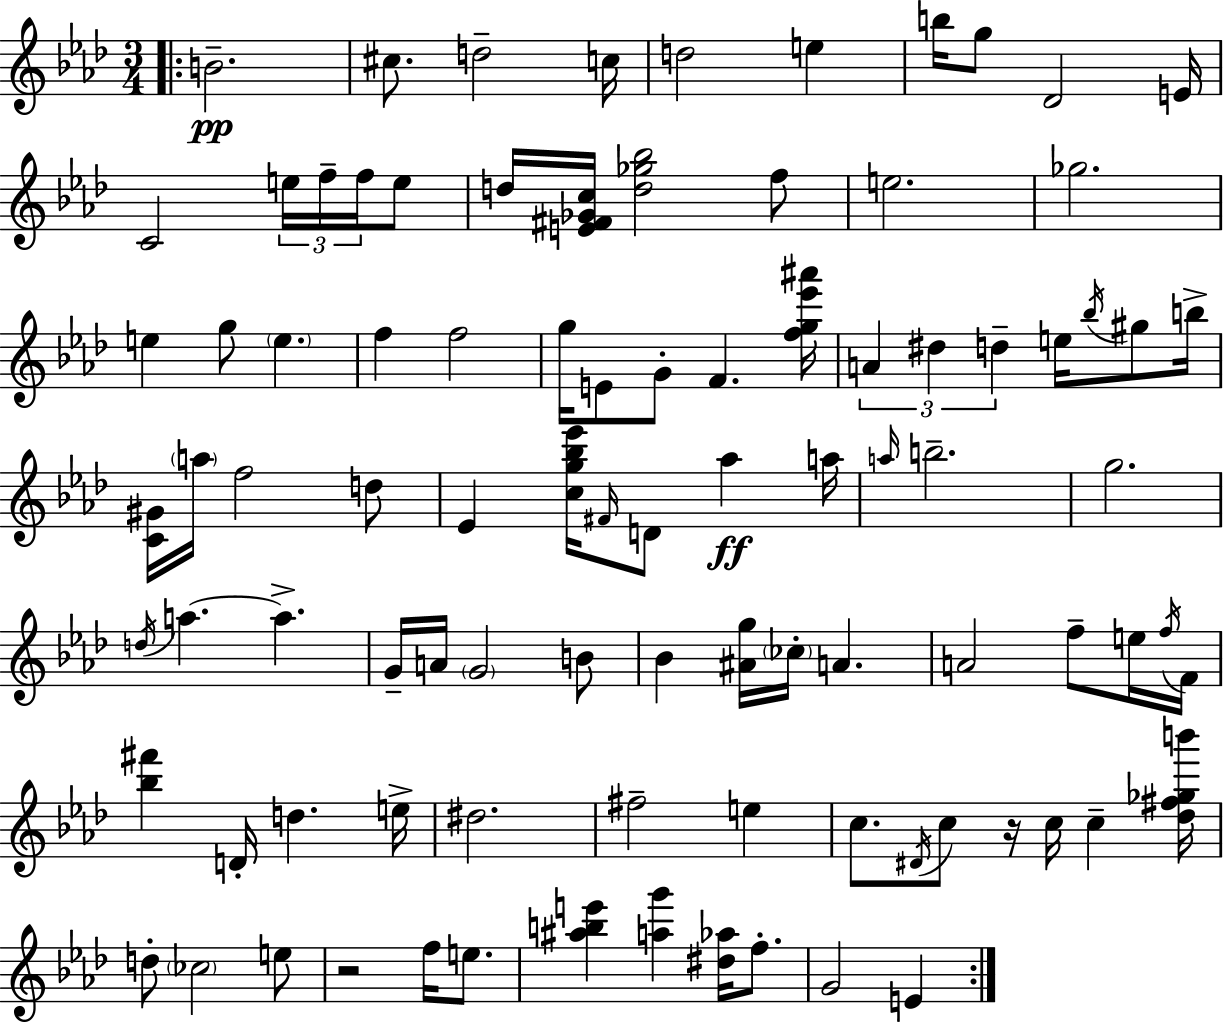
B4/h. C#5/e. D5/h C5/s D5/h E5/q B5/s G5/e Db4/h E4/s C4/h 3(E5/s F5/s F5/s) E5/e D5/s [E4,F#4,Gb4,C5]/s [D5,Gb5,Bb5]/h F5/e E5/h. Gb5/h. E5/q G5/e E5/q. F5/q F5/h G5/s E4/e G4/e F4/q. [F5,G5,Eb6,A#6]/s 3(A4/q D#5/q D5/q) E5/s {Bb5/s} G#5/e B5/s [C4,G#4]/s A5/s F5/h D5/e Eb4/q [C5,G5,Bb5,Eb6]/s {F#4/s} D4/e Ab5/q A5/s {A5/s} B5/h. G5/h. {D5/s} A5/q. A5/q. G4/s A4/s G4/h B4/e Bb4/q [A#4,G5]/s Cb5/s A4/q. A4/h F5/e E5/s {F5/s} F4/s [Bb5,F#6]/q D4/s D5/q. E5/s D#5/h. F#5/h E5/q C5/e. {D#4/s} C5/e R/s C5/s C5/q [Db5,F#5,Gb5,B6]/s D5/e Cb5/h E5/e R/h F5/s E5/e. [A#5,B5,E6]/q [A5,G6]/q [D#5,Ab5]/s F5/e. G4/h E4/q